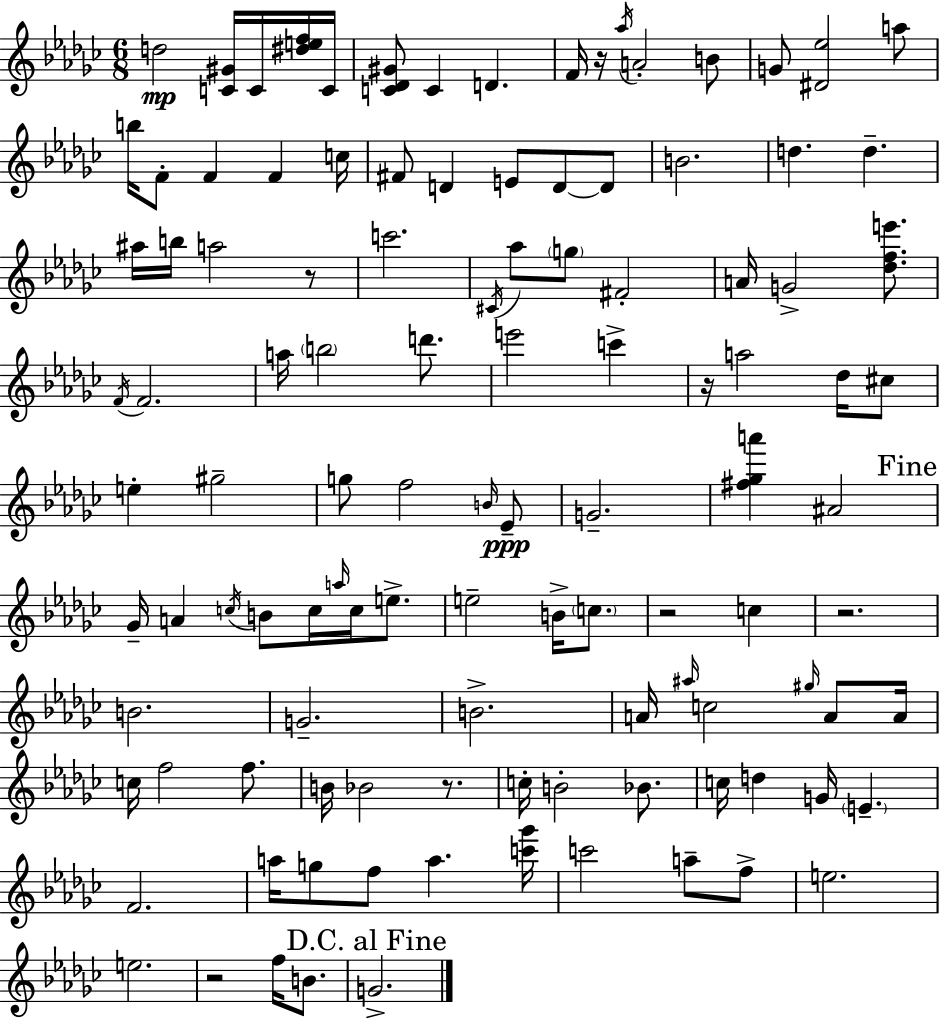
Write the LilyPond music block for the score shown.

{
  \clef treble
  \numericTimeSignature
  \time 6/8
  \key ees \minor
  d''2\mp <c' gis'>16 c'16 <dis'' e'' f''>16 c'16 | <c' des' gis'>8 c'4 d'4. | f'16 r16 \acciaccatura { aes''16 } a'2-. b'8 | g'8 <dis' ees''>2 a''8 | \break b''16 f'8-. f'4 f'4 c''16 | fis'8 d'4 e'8 d'8~ d'8 | b'2. | d''4. d''4.-- | \break ais''16 b''16 a''2 r8 | c'''2. | \acciaccatura { cis'16 } aes''8 \parenthesize g''8 fis'2-. | a'16 g'2-> <des'' f'' e'''>8. | \break \acciaccatura { f'16 } f'2. | a''16 \parenthesize b''2 d'''8. | e'''2 c'''4-> | r16 a''2 des''16 cis''8 | \break e''4-. gis''2-- | g''8 f''2 \grace { b'16 }\ppp ees'8-- | g'2.-- | <fis'' ges'' a'''>4 ais'2 | \break \once \override Score.RehearsalMark.break-visibility = #begin-of-line-invisible \once \override Score.RehearsalMark.self-alignment-X = #RIGHT \mark "Fine" ges'16-- a'4 \acciaccatura { c''16 } b'8 c''16 \grace { a''16 } c''16 e''8.-> | e''2-- b'16-> \parenthesize c''8. | r2 c''4 | r2. | \break b'2. | g'2.-- | b'2.-> | a'16 \grace { ais''16 } c''2 \grace { gis''16 } a'8 a'16 | \break c''16 f''2 f''8. | b'16 bes'2 r8. | c''16-. b'2-. bes'8. | c''16 d''4 g'16 \parenthesize e'4.-- | \break f'2. | a''16 g''8 f''8 a''4. <c''' ges'''>16 | c'''2 a''8-- f''8-> | e''2. | \break e''2. | r2 f''16 b'8. | g'2.-> | \once \override Score.RehearsalMark.break-visibility = #begin-of-line-invisible \once \override Score.RehearsalMark.self-alignment-X = #RIGHT \mark "D.C. al Fine" \bar "|."
}